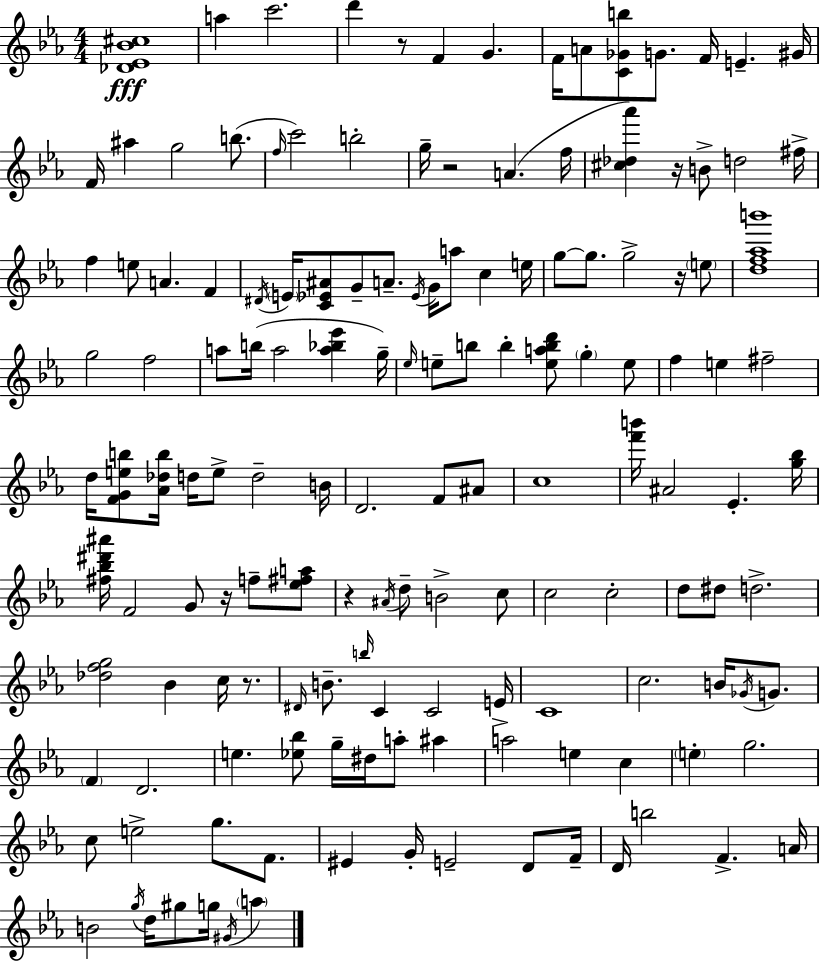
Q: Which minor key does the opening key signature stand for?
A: C minor